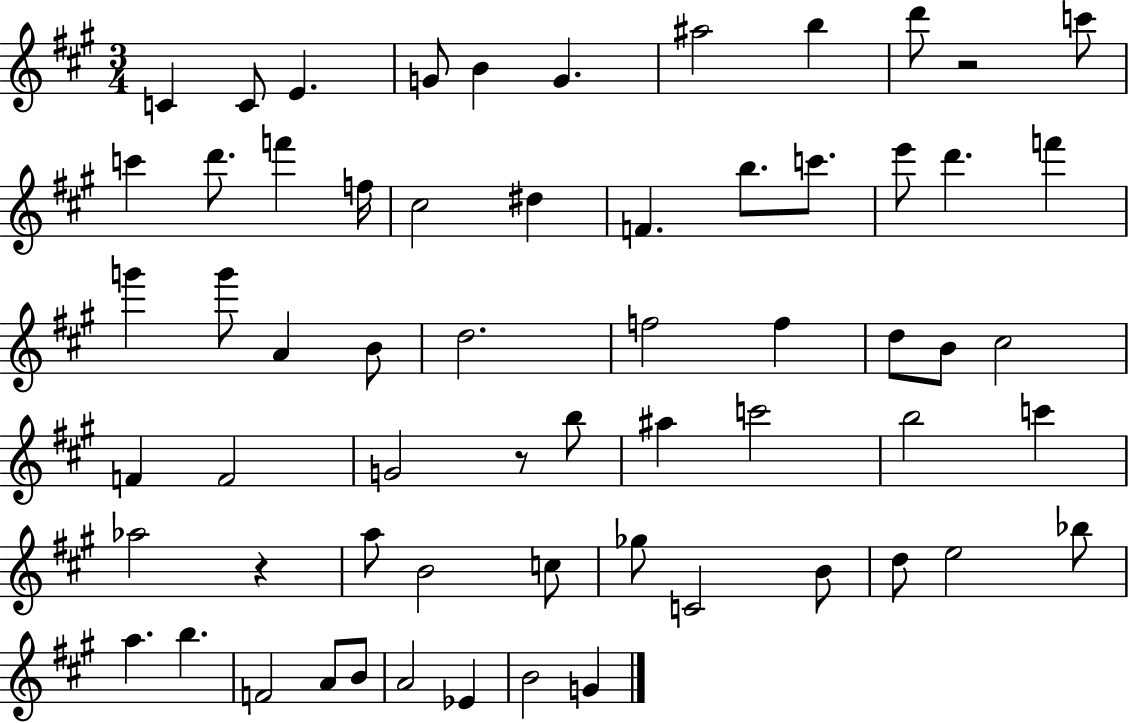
C4/q C4/e E4/q. G4/e B4/q G4/q. A#5/h B5/q D6/e R/h C6/e C6/q D6/e. F6/q F5/s C#5/h D#5/q F4/q. B5/e. C6/e. E6/e D6/q. F6/q G6/q G6/e A4/q B4/e D5/h. F5/h F5/q D5/e B4/e C#5/h F4/q F4/h G4/h R/e B5/e A#5/q C6/h B5/h C6/q Ab5/h R/q A5/e B4/h C5/e Gb5/e C4/h B4/e D5/e E5/h Bb5/e A5/q. B5/q. F4/h A4/e B4/e A4/h Eb4/q B4/h G4/q